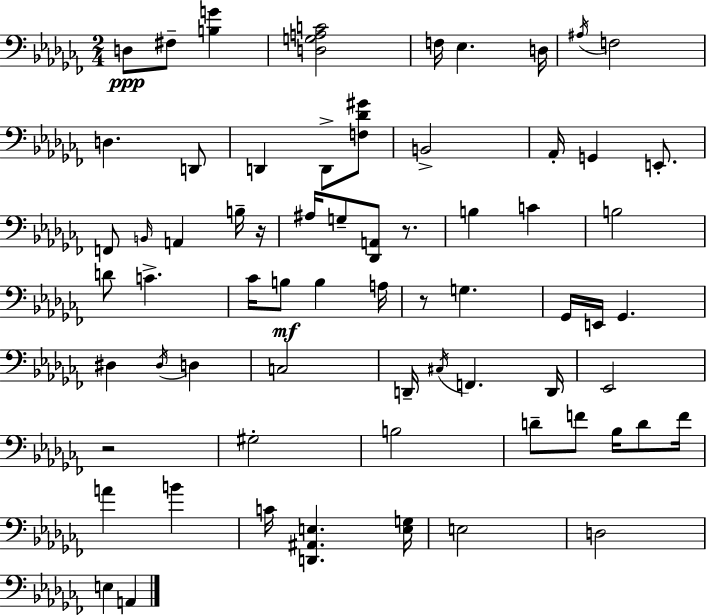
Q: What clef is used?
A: bass